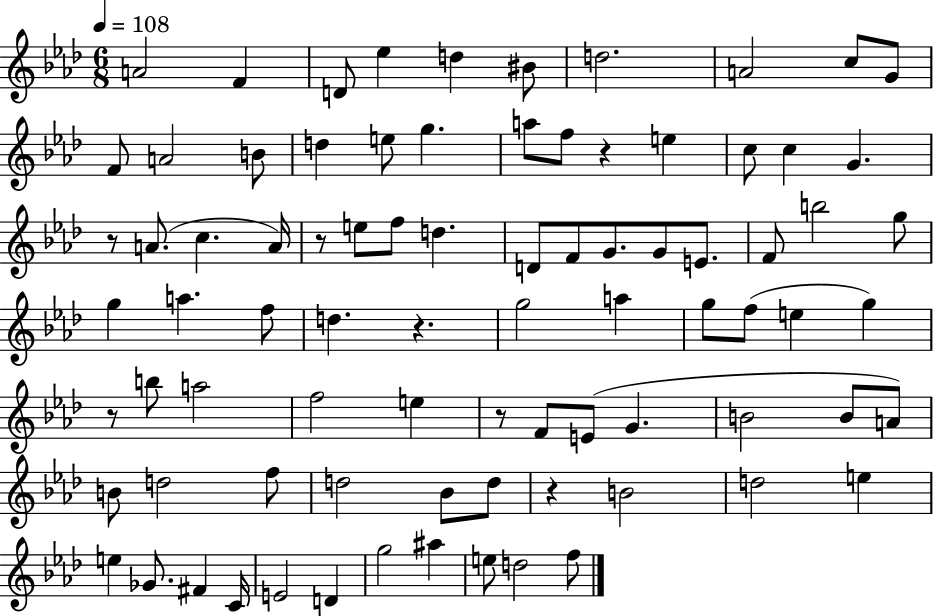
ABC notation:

X:1
T:
M:6/8
L:1/8
Q:1/4=108
K:Ab
=A4 F2 | =D e2 =d2 ^B | =d6 | =A4 c G |
F =A4 =B | =d2 =e g3 | =a f z2 =e2 | c c2 G3 |
z (=A3/2 c3 =A/2) | z =e f =d3 | =D F G3/2 G =E3/2 | F =b4 g |
g2 =a3 f | =d3 z3 | g4 =a2 | g (f =e2 g2) |
z =b =a4 | f4 =e2 | z F (=E G3 | =B4 =B =A) |
=B =d4 f | =d4 B =d | z2 =B4 | =d4 =e2 |
=e2 _G3/2 ^F2 C/2 | =E4 =D2 | g4 ^a2 | =e =d4 f |]